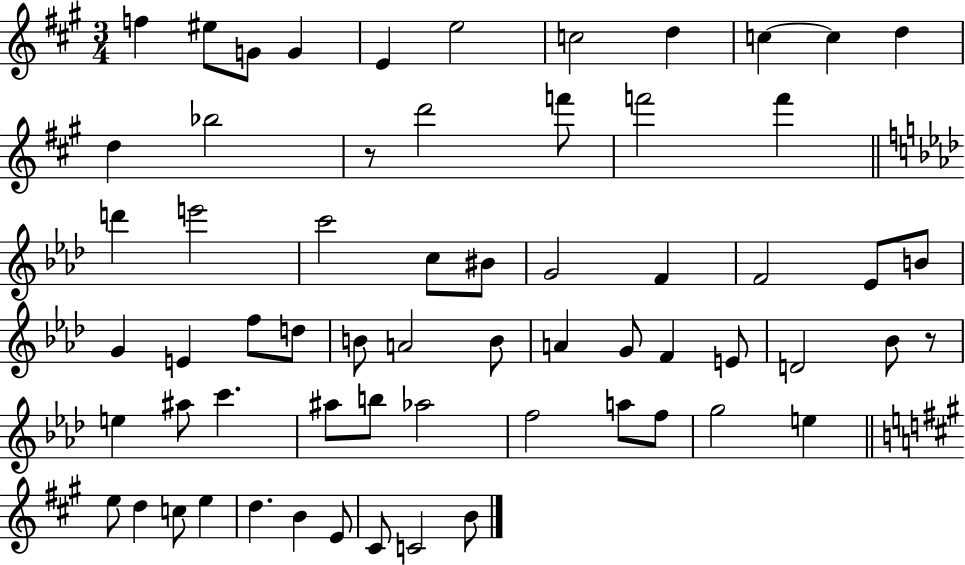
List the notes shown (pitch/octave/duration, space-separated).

F5/q E#5/e G4/e G4/q E4/q E5/h C5/h D5/q C5/q C5/q D5/q D5/q Bb5/h R/e D6/h F6/e F6/h F6/q D6/q E6/h C6/h C5/e B#4/e G4/h F4/q F4/h Eb4/e B4/e G4/q E4/q F5/e D5/e B4/e A4/h B4/e A4/q G4/e F4/q E4/e D4/h Bb4/e R/e E5/q A#5/e C6/q. A#5/e B5/e Ab5/h F5/h A5/e F5/e G5/h E5/q E5/e D5/q C5/e E5/q D5/q. B4/q E4/e C#4/e C4/h B4/e